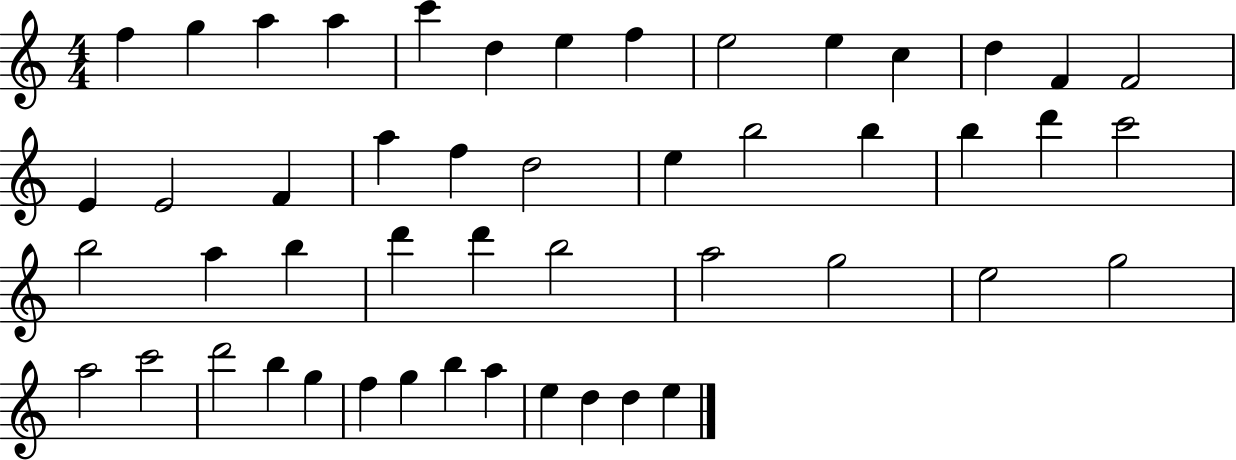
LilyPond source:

{
  \clef treble
  \numericTimeSignature
  \time 4/4
  \key c \major
  f''4 g''4 a''4 a''4 | c'''4 d''4 e''4 f''4 | e''2 e''4 c''4 | d''4 f'4 f'2 | \break e'4 e'2 f'4 | a''4 f''4 d''2 | e''4 b''2 b''4 | b''4 d'''4 c'''2 | \break b''2 a''4 b''4 | d'''4 d'''4 b''2 | a''2 g''2 | e''2 g''2 | \break a''2 c'''2 | d'''2 b''4 g''4 | f''4 g''4 b''4 a''4 | e''4 d''4 d''4 e''4 | \break \bar "|."
}